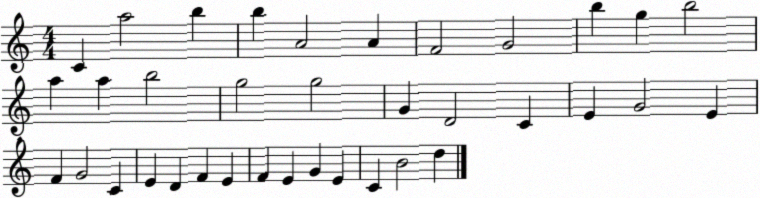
X:1
T:
M:4/4
L:1/8
K:C
C2 a4 b2 | b2 A4 A2 | F4 G4 | b2 g2 b4 |
a2 a2 b4 | g4 g4 | G2 D4 C2 | E2 G4 E2 |
F2 G4 C2 | E2 D2 F2 E2 | F2 E2 G2 E2 | C2 B4 d2 |]